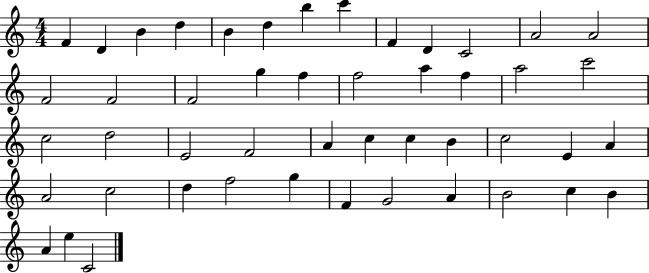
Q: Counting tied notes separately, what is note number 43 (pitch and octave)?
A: B4